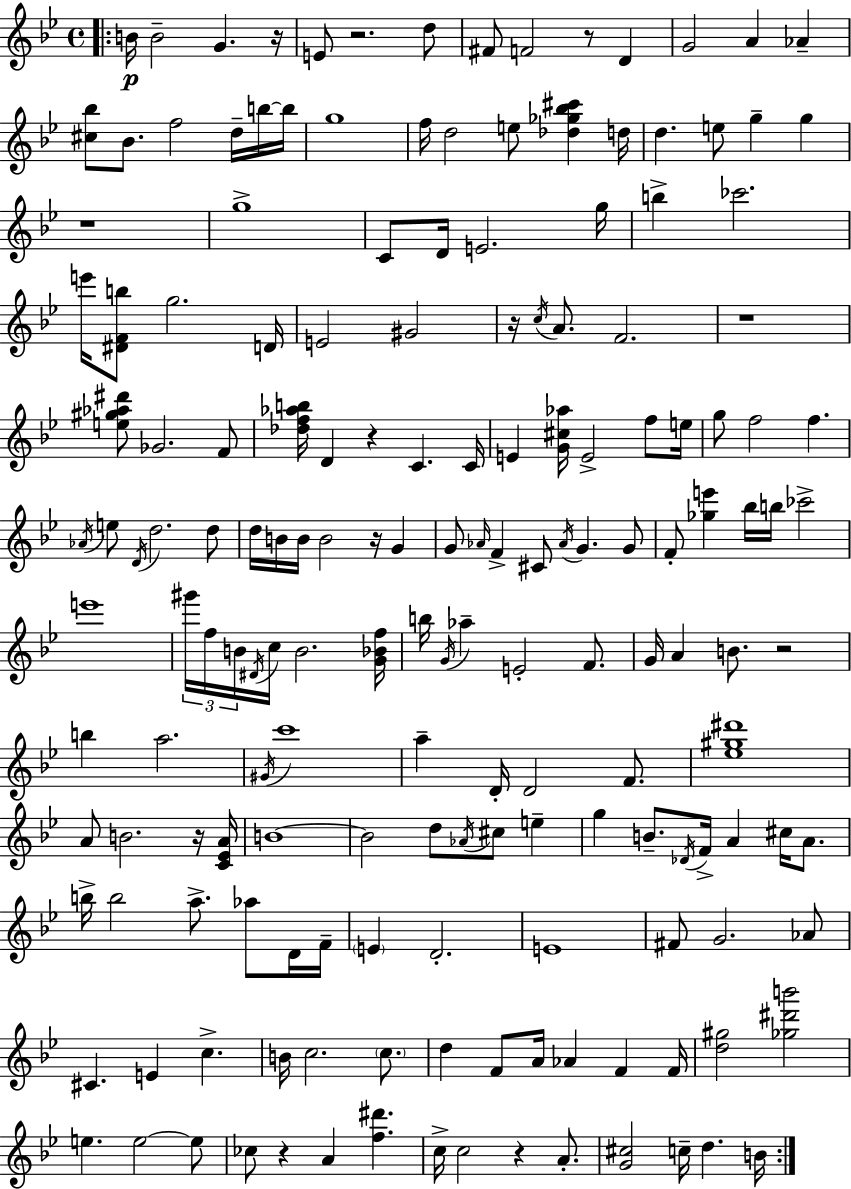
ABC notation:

X:1
T:
M:C
L:1/8
K:Bb
|: !p!=B/2 !tenuto!=B4 G3 z/2 | =E z6 d | ^F =F4 z D2 | G4 A2 !tenuto!_A2 |
[^cb] B3/2 f4 !tenuto!d/2 =b/2- =b/2 | g8 | f/2 d4 =e [_d_gb^c']2 =d/2 | d3 =e !tenuto!g2 g2 |
z8 | !accent!g8 | C D/2 =E6 g/2 | !accent!=b2 _c'6 |
=e'/2 [^DF=b] g6 =D/2 | =E4 ^G4 | z/2 {/c/2} A3/2 F6 | z8 |
[=e^g_a^d'] _G6 F | [_df_a=b]/2 =D2 z2 C3 C/2 | =E2 [G^c_a]/2 !accent!=E4 f =e/2 | g f4 f3 |
{/_A/2} =e {/D/2} d6 d | d/2 =B/2 =B/2 =B4 z/2 G2 | G {_A/2} !accent!F2 ^C {/_A/2} G3 G | .F [_g=e']2 b/2 =b/2 !accent!_c'4 |
=e'8 | (3^g'/2 f/2 =B/2 {/^D/2} c/2 =B6 [=G_Bf]/2 | =b/2 {/G/2} !tenuto!_a2 .=E4 F3/2 | G/2 A2 =B3/2 z4 |
=b2 a6 | {/^G/2} c'8 | !tenuto!a2 .D/2 D4 F3/2 | [e^g^d']8 |
A =B6 z/2 [CEA]/2 | =B8- | =B4 d {/_A/2} ^c !tenuto!=e2 | g2 !tenuto!=B3/2 {/_D/2} !accent!F/2 A2 ^c/2 A3/2 |
!accent!=b/2 =b4 !accent!a3/2 _a D/2 !tenuto!F/2 | =E2 .D6 | =E8 | ^F G6 _A |
^C3 =E2 !accent!=c3 | =B/2 c6 c3/2 | d2 F A/2 _A2 F2 F/2 | [d^g]4 [_g^d'=b']4 |
=e3 =e4- =e | _c z2 A2 [f^d']3 | !accent!c/2 c4 z2 .A3/2 | [G^c]4 !tenuto!=c/2 d3 =B/2 :|